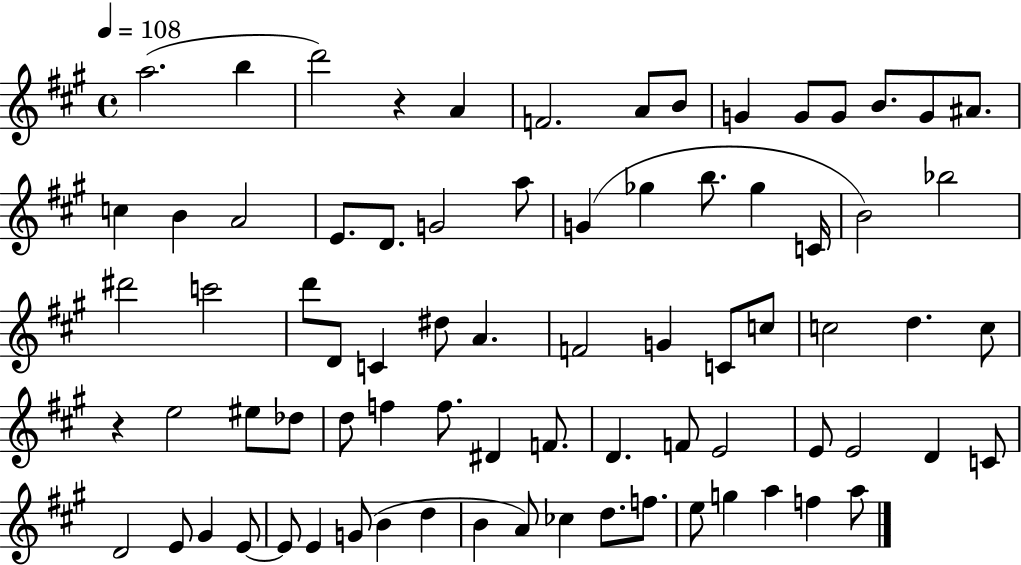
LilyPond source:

{
  \clef treble
  \time 4/4
  \defaultTimeSignature
  \key a \major
  \tempo 4 = 108
  a''2.( b''4 | d'''2) r4 a'4 | f'2. a'8 b'8 | g'4 g'8 g'8 b'8. g'8 ais'8. | \break c''4 b'4 a'2 | e'8. d'8. g'2 a''8 | g'4( ges''4 b''8. ges''4 c'16 | b'2) bes''2 | \break dis'''2 c'''2 | d'''8 d'8 c'4 dis''8 a'4. | f'2 g'4 c'8 c''8 | c''2 d''4. c''8 | \break r4 e''2 eis''8 des''8 | d''8 f''4 f''8. dis'4 f'8. | d'4. f'8 e'2 | e'8 e'2 d'4 c'8 | \break d'2 e'8 gis'4 e'8~ | e'8 e'4 g'8( b'4 d''4 | b'4 a'8) ces''4 d''8. f''8. | e''8 g''4 a''4 f''4 a''8 | \break \bar "|."
}